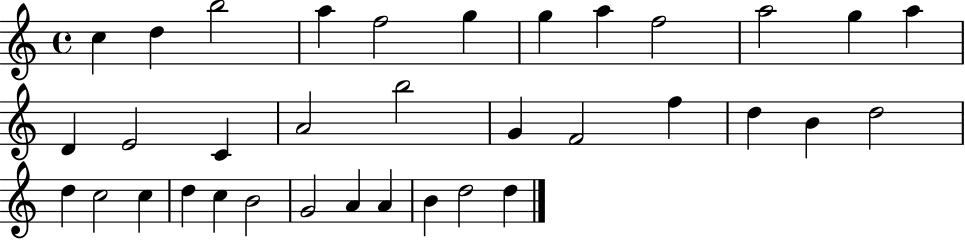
X:1
T:
M:C
L:1/8
K:C
c2 d2 b4 | a2 f4 g2 | g2 a2 f4 | a4 g2 a2 |
D2 E4 C2 | A4 b4 | G2 F4 f2 | d2 B2 d4 |
d2 c4 c2 | d2 c2 B4 | G4 A2 A2 | B2 d4 d2 |]